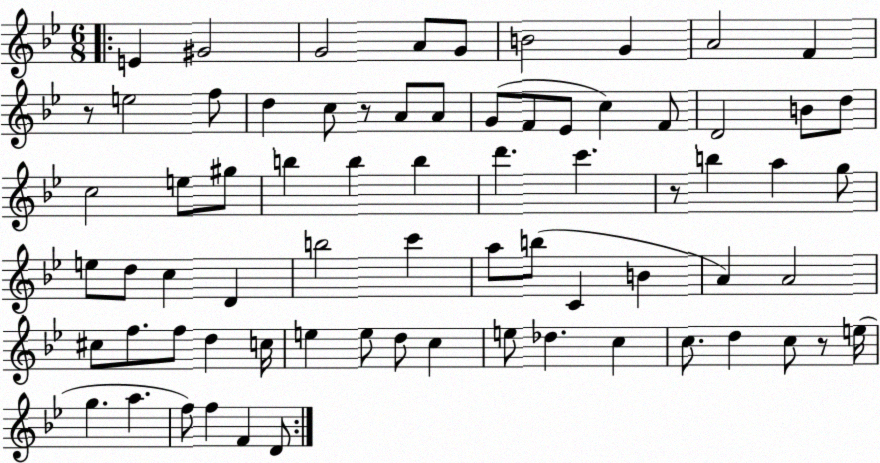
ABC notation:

X:1
T:
M:6/8
L:1/8
K:Bb
|: =E2 ^G4 | G4 A G | =B4 G2 | A4 F2 |
z =e4 f | d2 c z A A | (G F E c2) F | D4 =B d |
c4 =e ^g | =b2 =b2 =b2 | d'3 c'3 | z =b2 a2 g |
=e d c2 D2 | =b4 c'2 | a (=b C2 =B2 | A2) A4 |
^c f3/2 f d2 =c/2 | =e2 =e d c2 | =e _d3 c2 | c3/2 d2 c z (=e/2 |
g3 a3 | f) f2 F2 D :|